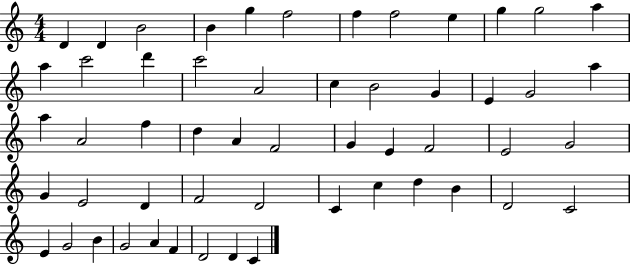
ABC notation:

X:1
T:
M:4/4
L:1/8
K:C
D2 D2 B4 | B2 g2 f4 | f2 f4 e2 | g2 g4 a2 |
a2 c'4 d'2 | c'4 A4 | c2 B4 G2 | E2 G4 a2 |
a2 A4 f2 | d2 A2 F4 | G2 E2 F4 | E4 G4 |
G2 E4 D2 | F4 D4 | C2 c2 d2 B2 | D4 C4 |
E2 G4 B2 | G4 A2 F2 | D4 D2 C2 |]